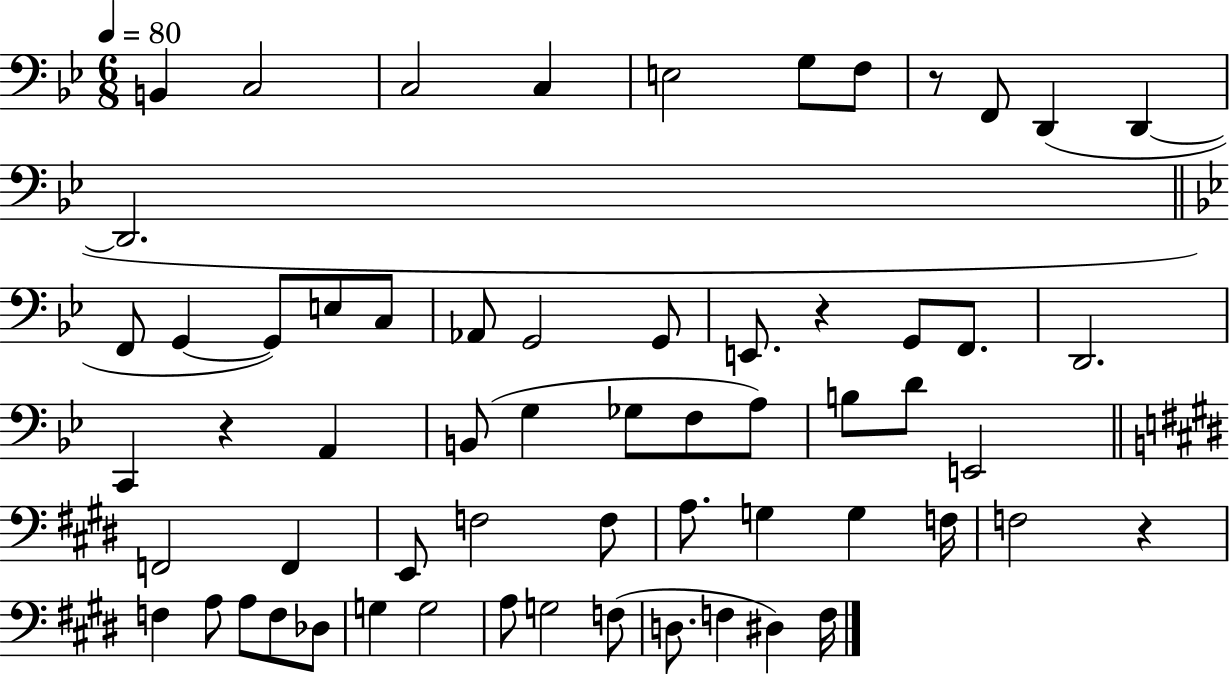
B2/q C3/h C3/h C3/q E3/h G3/e F3/e R/e F2/e D2/q D2/q D2/h. F2/e G2/q G2/e E3/e C3/e Ab2/e G2/h G2/e E2/e. R/q G2/e F2/e. D2/h. C2/q R/q A2/q B2/e G3/q Gb3/e F3/e A3/e B3/e D4/e E2/h F2/h F2/q E2/e F3/h F3/e A3/e. G3/q G3/q F3/s F3/h R/q F3/q A3/e A3/e F3/e Db3/e G3/q G3/h A3/e G3/h F3/e D3/e. F3/q D#3/q F3/s